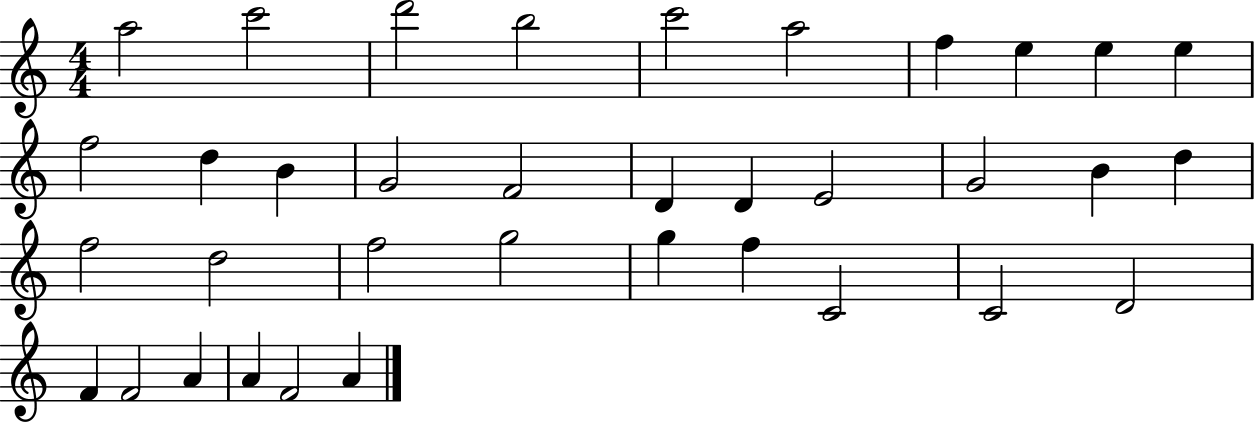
A5/h C6/h D6/h B5/h C6/h A5/h F5/q E5/q E5/q E5/q F5/h D5/q B4/q G4/h F4/h D4/q D4/q E4/h G4/h B4/q D5/q F5/h D5/h F5/h G5/h G5/q F5/q C4/h C4/h D4/h F4/q F4/h A4/q A4/q F4/h A4/q